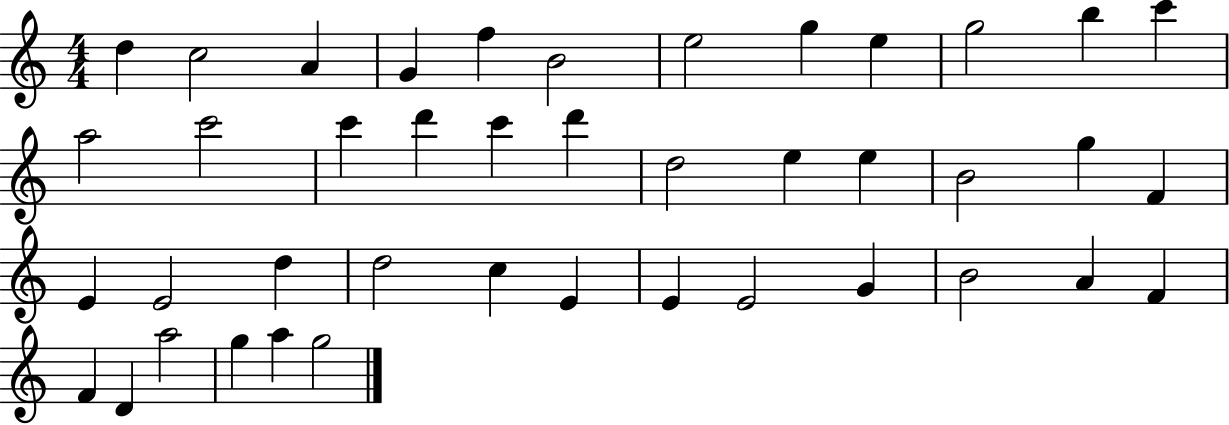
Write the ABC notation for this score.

X:1
T:
M:4/4
L:1/8
K:C
d2 c4 A2 | G2 f2 B4 | e4 g2 e2 | g4 b2 c'2 |
a4 c'4 | c'2 d'2 c'2 d'2 | d4 e2 e2 | B4 g2 F2 |
E2 E4 d2 | d4 c2 E2 | E2 E4 G2 | B4 A2 F2 |
F2 D2 a4 | g2 a2 g4 |]